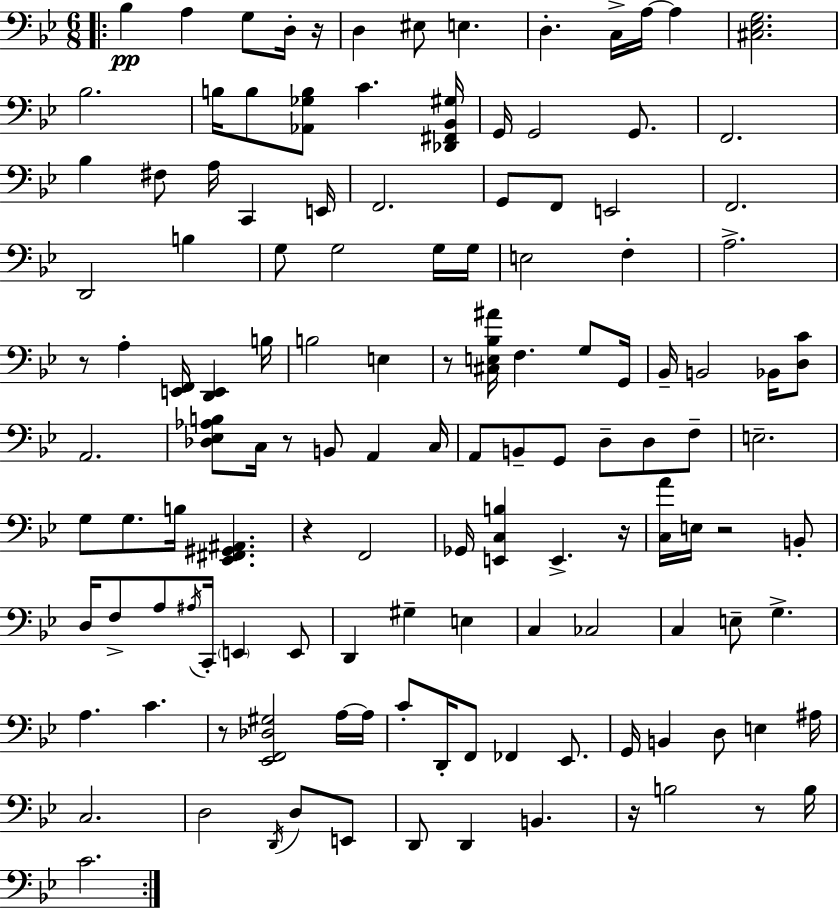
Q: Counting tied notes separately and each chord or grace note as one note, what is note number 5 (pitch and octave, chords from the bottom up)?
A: D3